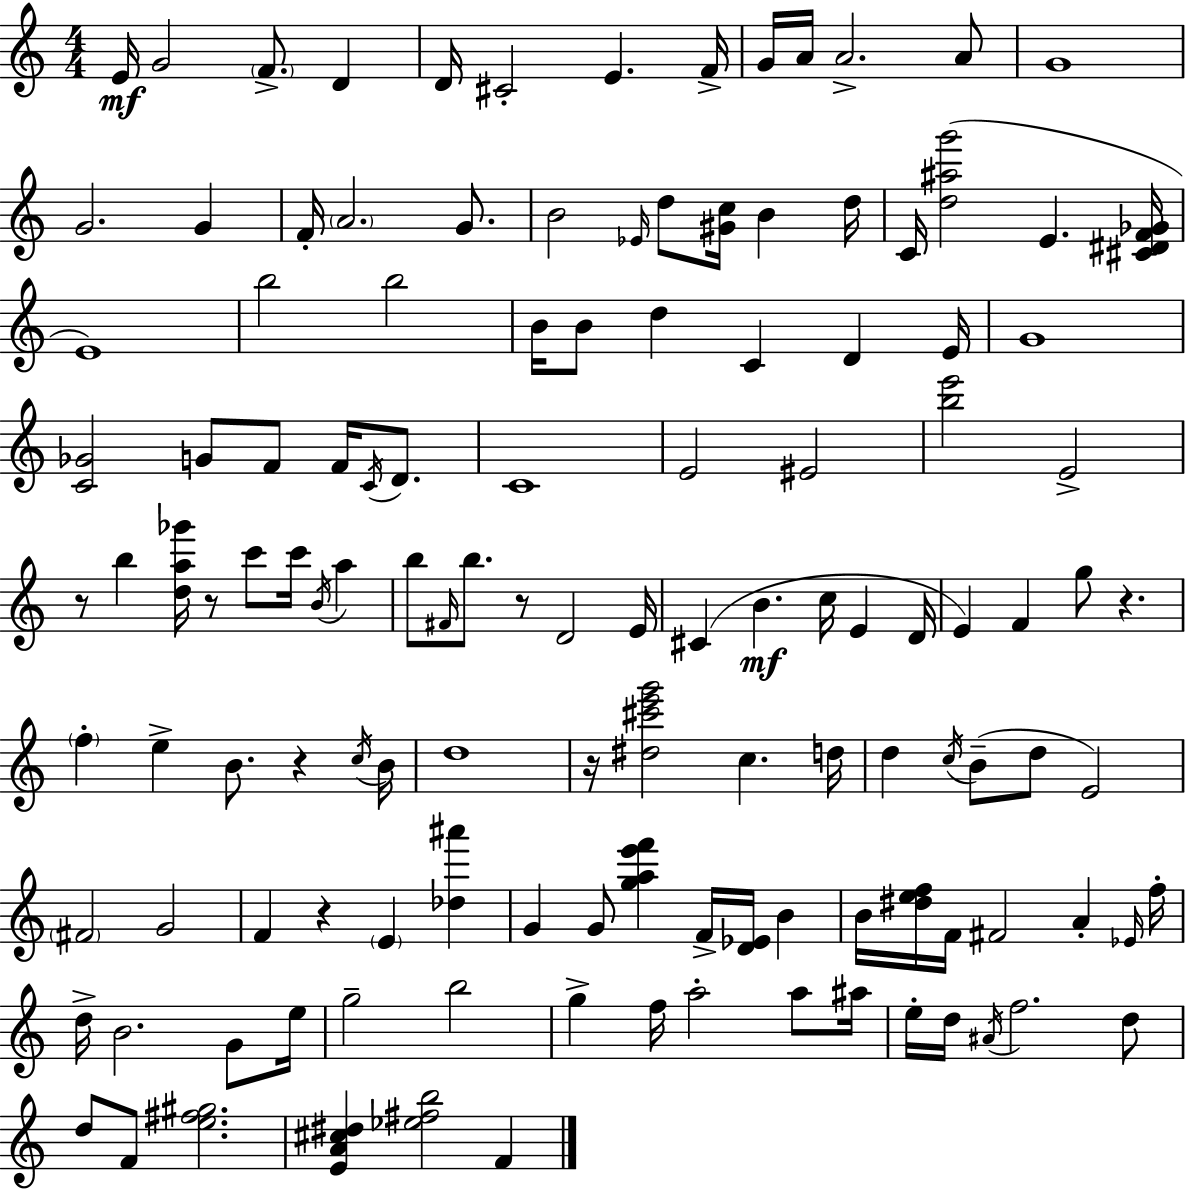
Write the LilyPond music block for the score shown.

{
  \clef treble
  \numericTimeSignature
  \time 4/4
  \key c \major
  e'16\mf g'2 \parenthesize f'8.-> d'4 | d'16 cis'2-. e'4. f'16-> | g'16 a'16 a'2.-> a'8 | g'1 | \break g'2. g'4 | f'16-. \parenthesize a'2. g'8. | b'2 \grace { ees'16 } d''8 <gis' c''>16 b'4 d''16 | c'16 <d'' ais'' g'''>2( e'4. <cis' dis' f' ges'>16 | \break e'1) | b''2 b''2 | b'16 b'8 d''4 c'4 d'4 e'16 | g'1 | \break <c' ges'>2 g'8 f'8 f'16 \acciaccatura { c'16 } d'8. | c'1 | e'2 eis'2 | <b'' e'''>2 e'2-> | \break r8 b''4 <d'' a'' ges'''>16 r8 c'''8 c'''16 \acciaccatura { b'16 } a''4 | b''8 \grace { fis'16 } b''8. r8 d'2 e'16 | cis'4( b'4.\mf c''16 e'4 d'16 | e'4) f'4 g''8 r4. | \break \parenthesize f''4-. e''4-> b'8. r4 \acciaccatura { c''16 } b'16 | d''1 | r16 <dis'' cis''' e''' g'''>2 c''4. d''16 | d''4 \acciaccatura { c''16 } b'8--( d''8 e'2) | \break \parenthesize fis'2 g'2 | f'4 r4 \parenthesize e'4 <des'' ais'''>4 | g'4 g'8 <g'' a'' e''' f'''>4 f'16-> <d' ees'>16 b'4 | b'16 <dis'' e'' f''>16 f'16 fis'2 a'4-. \grace { ees'16 } f''16-. | \break d''16-> b'2. g'8 e''16 | g''2-- b''2 | g''4-> f''16 a''2-. a''8 ais''16 | e''16-. d''16 \acciaccatura { ais'16 } f''2. d''8 | \break d''8 f'8 <e'' fis'' gis''>2. | <e' a' cis'' dis''>4 <ees'' fis'' b''>2 f'4 | \bar "|."
}